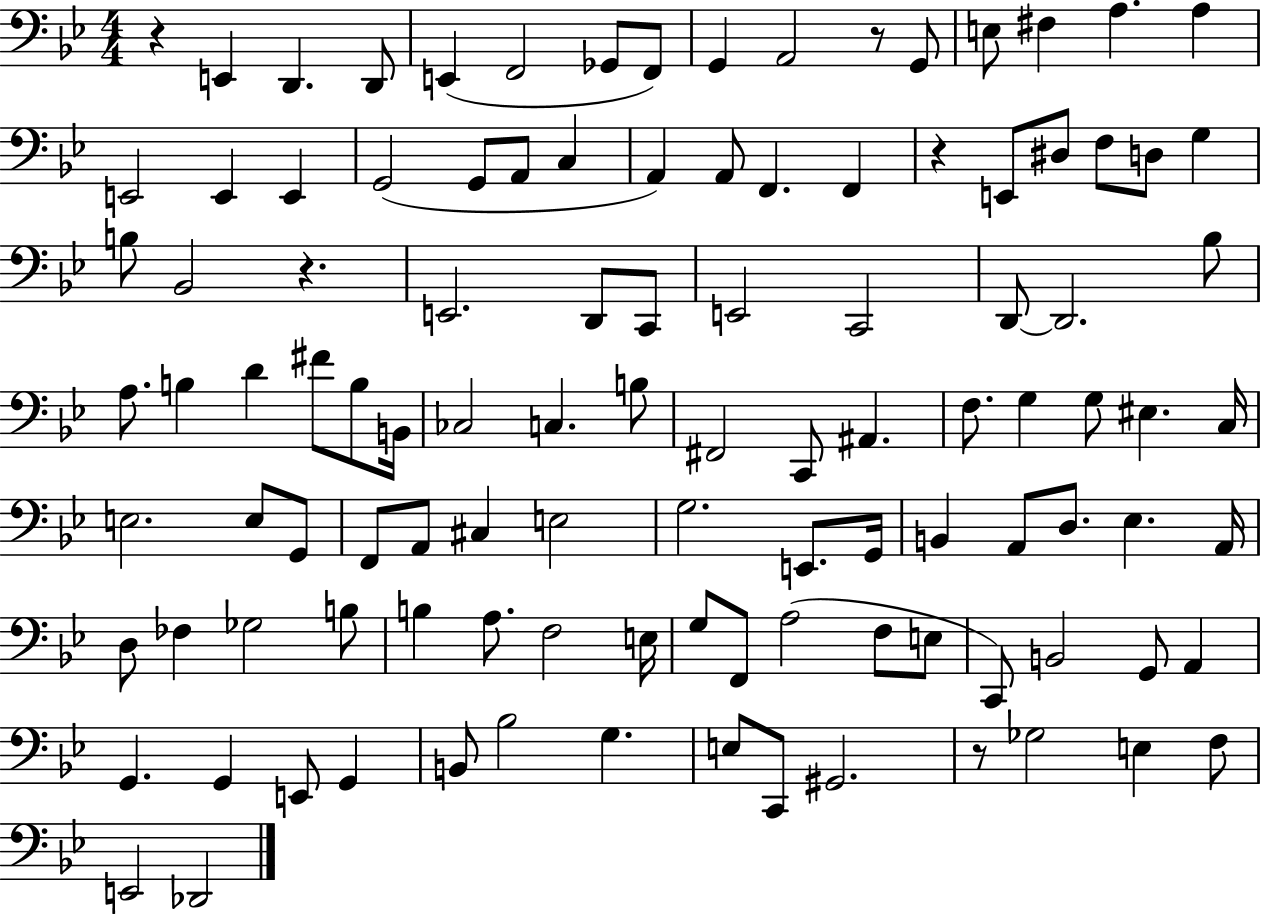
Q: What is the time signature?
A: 4/4